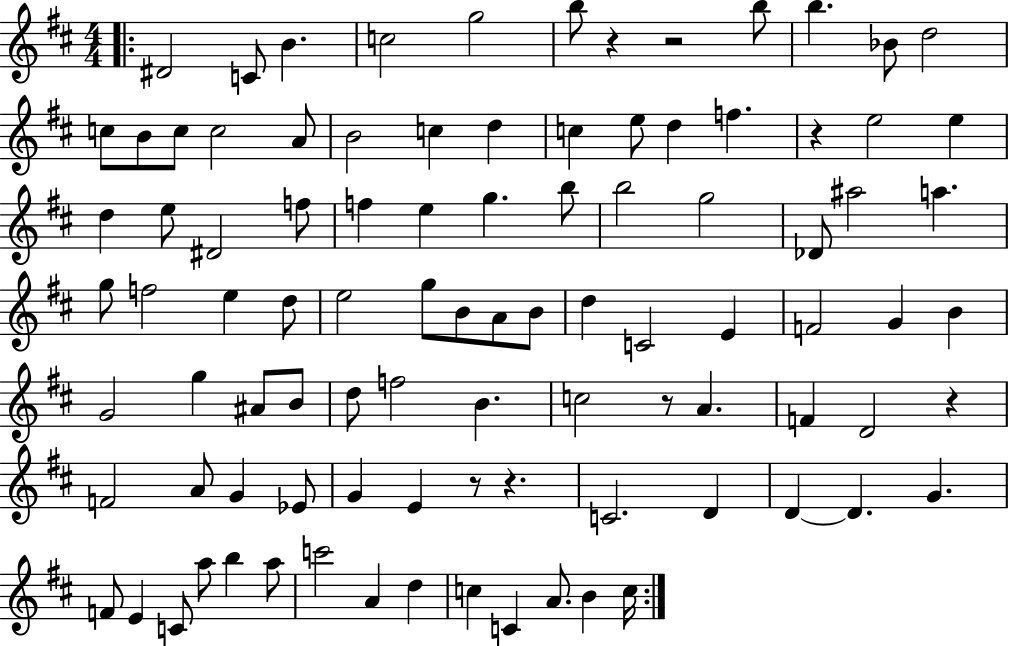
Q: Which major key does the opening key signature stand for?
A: D major